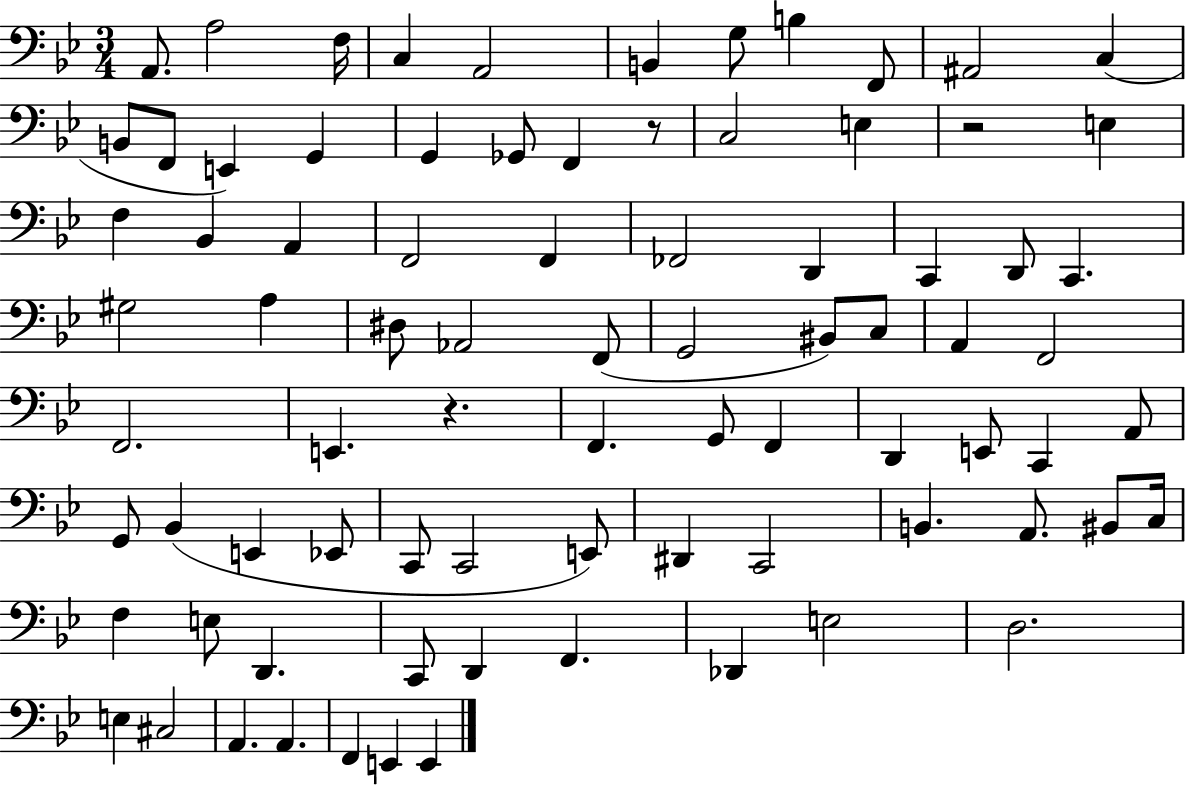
{
  \clef bass
  \numericTimeSignature
  \time 3/4
  \key bes \major
  a,8. a2 f16 | c4 a,2 | b,4 g8 b4 f,8 | ais,2 c4( | \break b,8 f,8 e,4) g,4 | g,4 ges,8 f,4 r8 | c2 e4 | r2 e4 | \break f4 bes,4 a,4 | f,2 f,4 | fes,2 d,4 | c,4 d,8 c,4. | \break gis2 a4 | dis8 aes,2 f,8( | g,2 bis,8) c8 | a,4 f,2 | \break f,2. | e,4. r4. | f,4. g,8 f,4 | d,4 e,8 c,4 a,8 | \break g,8 bes,4( e,4 ees,8 | c,8 c,2 e,8) | dis,4 c,2 | b,4. a,8. bis,8 c16 | \break f4 e8 d,4. | c,8 d,4 f,4. | des,4 e2 | d2. | \break e4 cis2 | a,4. a,4. | f,4 e,4 e,4 | \bar "|."
}